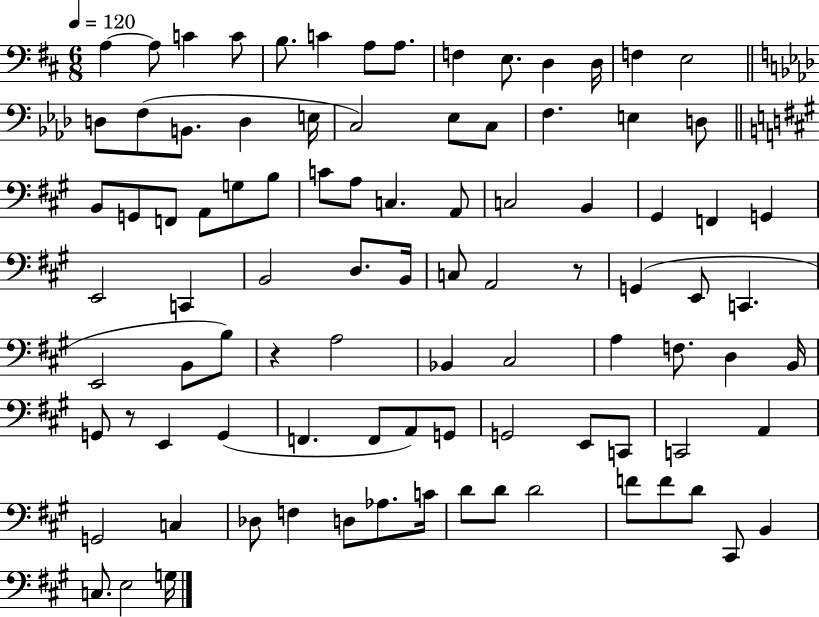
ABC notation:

X:1
T:
M:6/8
L:1/8
Q:1/4=120
K:D clef=bass
A,2- A, =C2 =C | B,3/2 =C2 A, A,3/2 | =F,2 E,3/2 D,2 D,/2 | =F,2 E,4 ||
K:Ab clef=bass
=D, (F, =B,,3/2 =D,2 =E,/2 | C,4) E, C, | F,3 =E,2 =D, ||
K:A clef=bass
B,, =G,, =F,, A,, =G, B, | =C A, =C,3 A,, | =C,4 B,,2 | G,,2 =F,,2 =G,,2 |
E,,4 =C,,2 | B,,4 D,3/2 B,,/2 | =C, A,,4 z | (=G,,2 E,, =C,,3 |
E,,4 B,, B,) | z2 A,4 | _B,,2 C,4 | A,2 =F,3/2 D,2 B,,/2 |
=G,, z E,,2 (=G,,2 | =F,,3 =F,, A,,) =G,, | =G,,4 E,, =C,, | =C,,4 A,,2 |
=G,,4 =C,2 | _D, =F,2 =D, _A,3/2 =C/2 | D D D4 | =F =F D C,, B,,2 |
=C,3/2 E,4 =G,/2 |]